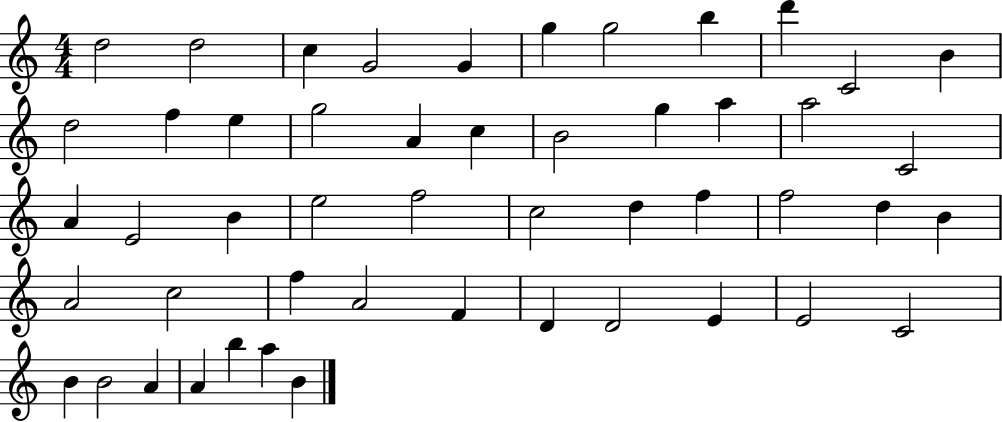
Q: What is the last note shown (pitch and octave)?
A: B4